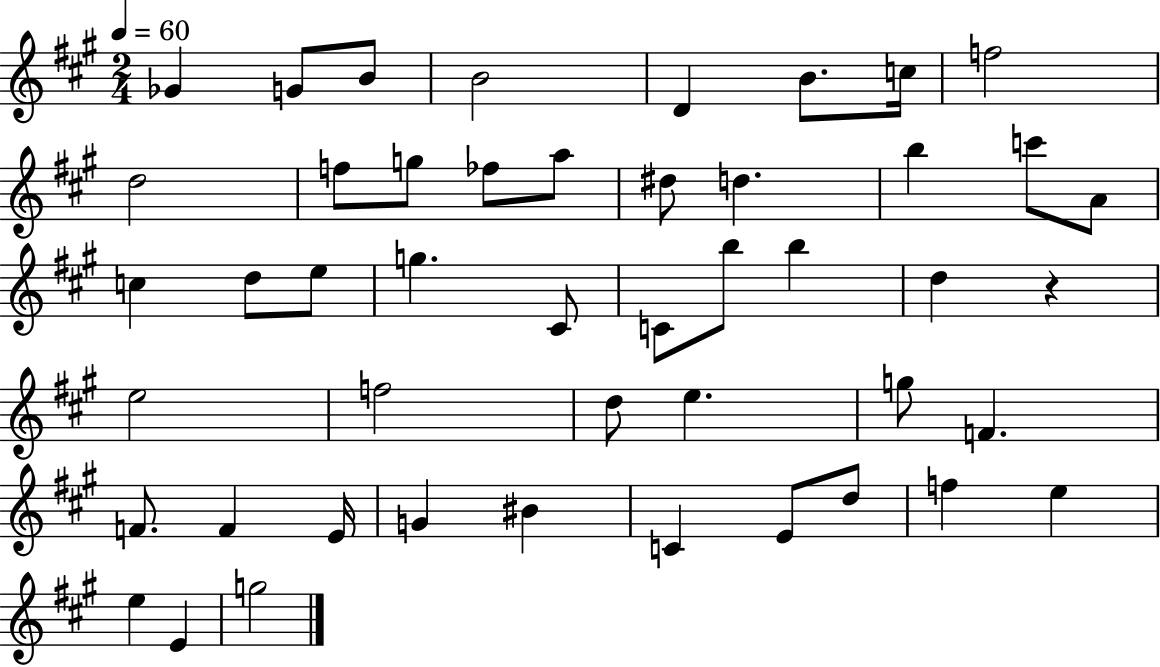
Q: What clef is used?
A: treble